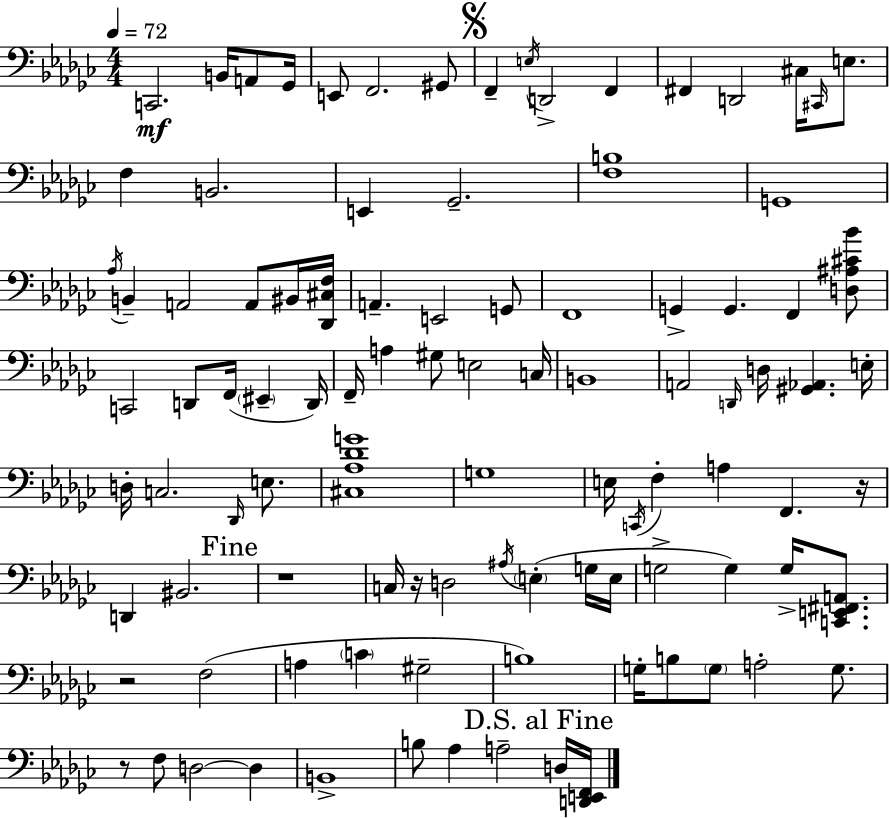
C2/h. B2/s A2/e Gb2/s E2/e F2/h. G#2/e F2/q {E3/s} D2/h F2/q F#2/q D2/h C#3/s {C#2/s} E3/e. F3/q B2/h. E2/q Gb2/h. [F3,B3]/w G2/w {Ab3/s} B2/q A2/h A2/e B#2/s [Db2,C#3,F3]/s A2/q. E2/h G2/e F2/w G2/q G2/q. F2/q [D3,A#3,C#4,Bb4]/e C2/h D2/e F2/s E#2/q D2/s F2/s A3/q G#3/e E3/h C3/s B2/w A2/h {D2/s} D3/s [G#2,Ab2]/q. E3/s D3/s C3/h. {Db2/s} E3/e. [C#3,Ab3,Db4,G4]/w G3/w E3/s {C2/s} F3/q A3/q F2/q. R/s D2/q B#2/h. R/w C3/s R/s D3/h {A#3/s} E3/q G3/s E3/s G3/h G3/q G3/s [C2,E2,F#2,A2]/e. R/h F3/h A3/q C4/q G#3/h B3/w G3/s B3/e G3/e A3/h G3/e. R/e F3/e D3/h D3/q B2/w B3/e Ab3/q A3/h D3/s [D2,E2,F2]/s